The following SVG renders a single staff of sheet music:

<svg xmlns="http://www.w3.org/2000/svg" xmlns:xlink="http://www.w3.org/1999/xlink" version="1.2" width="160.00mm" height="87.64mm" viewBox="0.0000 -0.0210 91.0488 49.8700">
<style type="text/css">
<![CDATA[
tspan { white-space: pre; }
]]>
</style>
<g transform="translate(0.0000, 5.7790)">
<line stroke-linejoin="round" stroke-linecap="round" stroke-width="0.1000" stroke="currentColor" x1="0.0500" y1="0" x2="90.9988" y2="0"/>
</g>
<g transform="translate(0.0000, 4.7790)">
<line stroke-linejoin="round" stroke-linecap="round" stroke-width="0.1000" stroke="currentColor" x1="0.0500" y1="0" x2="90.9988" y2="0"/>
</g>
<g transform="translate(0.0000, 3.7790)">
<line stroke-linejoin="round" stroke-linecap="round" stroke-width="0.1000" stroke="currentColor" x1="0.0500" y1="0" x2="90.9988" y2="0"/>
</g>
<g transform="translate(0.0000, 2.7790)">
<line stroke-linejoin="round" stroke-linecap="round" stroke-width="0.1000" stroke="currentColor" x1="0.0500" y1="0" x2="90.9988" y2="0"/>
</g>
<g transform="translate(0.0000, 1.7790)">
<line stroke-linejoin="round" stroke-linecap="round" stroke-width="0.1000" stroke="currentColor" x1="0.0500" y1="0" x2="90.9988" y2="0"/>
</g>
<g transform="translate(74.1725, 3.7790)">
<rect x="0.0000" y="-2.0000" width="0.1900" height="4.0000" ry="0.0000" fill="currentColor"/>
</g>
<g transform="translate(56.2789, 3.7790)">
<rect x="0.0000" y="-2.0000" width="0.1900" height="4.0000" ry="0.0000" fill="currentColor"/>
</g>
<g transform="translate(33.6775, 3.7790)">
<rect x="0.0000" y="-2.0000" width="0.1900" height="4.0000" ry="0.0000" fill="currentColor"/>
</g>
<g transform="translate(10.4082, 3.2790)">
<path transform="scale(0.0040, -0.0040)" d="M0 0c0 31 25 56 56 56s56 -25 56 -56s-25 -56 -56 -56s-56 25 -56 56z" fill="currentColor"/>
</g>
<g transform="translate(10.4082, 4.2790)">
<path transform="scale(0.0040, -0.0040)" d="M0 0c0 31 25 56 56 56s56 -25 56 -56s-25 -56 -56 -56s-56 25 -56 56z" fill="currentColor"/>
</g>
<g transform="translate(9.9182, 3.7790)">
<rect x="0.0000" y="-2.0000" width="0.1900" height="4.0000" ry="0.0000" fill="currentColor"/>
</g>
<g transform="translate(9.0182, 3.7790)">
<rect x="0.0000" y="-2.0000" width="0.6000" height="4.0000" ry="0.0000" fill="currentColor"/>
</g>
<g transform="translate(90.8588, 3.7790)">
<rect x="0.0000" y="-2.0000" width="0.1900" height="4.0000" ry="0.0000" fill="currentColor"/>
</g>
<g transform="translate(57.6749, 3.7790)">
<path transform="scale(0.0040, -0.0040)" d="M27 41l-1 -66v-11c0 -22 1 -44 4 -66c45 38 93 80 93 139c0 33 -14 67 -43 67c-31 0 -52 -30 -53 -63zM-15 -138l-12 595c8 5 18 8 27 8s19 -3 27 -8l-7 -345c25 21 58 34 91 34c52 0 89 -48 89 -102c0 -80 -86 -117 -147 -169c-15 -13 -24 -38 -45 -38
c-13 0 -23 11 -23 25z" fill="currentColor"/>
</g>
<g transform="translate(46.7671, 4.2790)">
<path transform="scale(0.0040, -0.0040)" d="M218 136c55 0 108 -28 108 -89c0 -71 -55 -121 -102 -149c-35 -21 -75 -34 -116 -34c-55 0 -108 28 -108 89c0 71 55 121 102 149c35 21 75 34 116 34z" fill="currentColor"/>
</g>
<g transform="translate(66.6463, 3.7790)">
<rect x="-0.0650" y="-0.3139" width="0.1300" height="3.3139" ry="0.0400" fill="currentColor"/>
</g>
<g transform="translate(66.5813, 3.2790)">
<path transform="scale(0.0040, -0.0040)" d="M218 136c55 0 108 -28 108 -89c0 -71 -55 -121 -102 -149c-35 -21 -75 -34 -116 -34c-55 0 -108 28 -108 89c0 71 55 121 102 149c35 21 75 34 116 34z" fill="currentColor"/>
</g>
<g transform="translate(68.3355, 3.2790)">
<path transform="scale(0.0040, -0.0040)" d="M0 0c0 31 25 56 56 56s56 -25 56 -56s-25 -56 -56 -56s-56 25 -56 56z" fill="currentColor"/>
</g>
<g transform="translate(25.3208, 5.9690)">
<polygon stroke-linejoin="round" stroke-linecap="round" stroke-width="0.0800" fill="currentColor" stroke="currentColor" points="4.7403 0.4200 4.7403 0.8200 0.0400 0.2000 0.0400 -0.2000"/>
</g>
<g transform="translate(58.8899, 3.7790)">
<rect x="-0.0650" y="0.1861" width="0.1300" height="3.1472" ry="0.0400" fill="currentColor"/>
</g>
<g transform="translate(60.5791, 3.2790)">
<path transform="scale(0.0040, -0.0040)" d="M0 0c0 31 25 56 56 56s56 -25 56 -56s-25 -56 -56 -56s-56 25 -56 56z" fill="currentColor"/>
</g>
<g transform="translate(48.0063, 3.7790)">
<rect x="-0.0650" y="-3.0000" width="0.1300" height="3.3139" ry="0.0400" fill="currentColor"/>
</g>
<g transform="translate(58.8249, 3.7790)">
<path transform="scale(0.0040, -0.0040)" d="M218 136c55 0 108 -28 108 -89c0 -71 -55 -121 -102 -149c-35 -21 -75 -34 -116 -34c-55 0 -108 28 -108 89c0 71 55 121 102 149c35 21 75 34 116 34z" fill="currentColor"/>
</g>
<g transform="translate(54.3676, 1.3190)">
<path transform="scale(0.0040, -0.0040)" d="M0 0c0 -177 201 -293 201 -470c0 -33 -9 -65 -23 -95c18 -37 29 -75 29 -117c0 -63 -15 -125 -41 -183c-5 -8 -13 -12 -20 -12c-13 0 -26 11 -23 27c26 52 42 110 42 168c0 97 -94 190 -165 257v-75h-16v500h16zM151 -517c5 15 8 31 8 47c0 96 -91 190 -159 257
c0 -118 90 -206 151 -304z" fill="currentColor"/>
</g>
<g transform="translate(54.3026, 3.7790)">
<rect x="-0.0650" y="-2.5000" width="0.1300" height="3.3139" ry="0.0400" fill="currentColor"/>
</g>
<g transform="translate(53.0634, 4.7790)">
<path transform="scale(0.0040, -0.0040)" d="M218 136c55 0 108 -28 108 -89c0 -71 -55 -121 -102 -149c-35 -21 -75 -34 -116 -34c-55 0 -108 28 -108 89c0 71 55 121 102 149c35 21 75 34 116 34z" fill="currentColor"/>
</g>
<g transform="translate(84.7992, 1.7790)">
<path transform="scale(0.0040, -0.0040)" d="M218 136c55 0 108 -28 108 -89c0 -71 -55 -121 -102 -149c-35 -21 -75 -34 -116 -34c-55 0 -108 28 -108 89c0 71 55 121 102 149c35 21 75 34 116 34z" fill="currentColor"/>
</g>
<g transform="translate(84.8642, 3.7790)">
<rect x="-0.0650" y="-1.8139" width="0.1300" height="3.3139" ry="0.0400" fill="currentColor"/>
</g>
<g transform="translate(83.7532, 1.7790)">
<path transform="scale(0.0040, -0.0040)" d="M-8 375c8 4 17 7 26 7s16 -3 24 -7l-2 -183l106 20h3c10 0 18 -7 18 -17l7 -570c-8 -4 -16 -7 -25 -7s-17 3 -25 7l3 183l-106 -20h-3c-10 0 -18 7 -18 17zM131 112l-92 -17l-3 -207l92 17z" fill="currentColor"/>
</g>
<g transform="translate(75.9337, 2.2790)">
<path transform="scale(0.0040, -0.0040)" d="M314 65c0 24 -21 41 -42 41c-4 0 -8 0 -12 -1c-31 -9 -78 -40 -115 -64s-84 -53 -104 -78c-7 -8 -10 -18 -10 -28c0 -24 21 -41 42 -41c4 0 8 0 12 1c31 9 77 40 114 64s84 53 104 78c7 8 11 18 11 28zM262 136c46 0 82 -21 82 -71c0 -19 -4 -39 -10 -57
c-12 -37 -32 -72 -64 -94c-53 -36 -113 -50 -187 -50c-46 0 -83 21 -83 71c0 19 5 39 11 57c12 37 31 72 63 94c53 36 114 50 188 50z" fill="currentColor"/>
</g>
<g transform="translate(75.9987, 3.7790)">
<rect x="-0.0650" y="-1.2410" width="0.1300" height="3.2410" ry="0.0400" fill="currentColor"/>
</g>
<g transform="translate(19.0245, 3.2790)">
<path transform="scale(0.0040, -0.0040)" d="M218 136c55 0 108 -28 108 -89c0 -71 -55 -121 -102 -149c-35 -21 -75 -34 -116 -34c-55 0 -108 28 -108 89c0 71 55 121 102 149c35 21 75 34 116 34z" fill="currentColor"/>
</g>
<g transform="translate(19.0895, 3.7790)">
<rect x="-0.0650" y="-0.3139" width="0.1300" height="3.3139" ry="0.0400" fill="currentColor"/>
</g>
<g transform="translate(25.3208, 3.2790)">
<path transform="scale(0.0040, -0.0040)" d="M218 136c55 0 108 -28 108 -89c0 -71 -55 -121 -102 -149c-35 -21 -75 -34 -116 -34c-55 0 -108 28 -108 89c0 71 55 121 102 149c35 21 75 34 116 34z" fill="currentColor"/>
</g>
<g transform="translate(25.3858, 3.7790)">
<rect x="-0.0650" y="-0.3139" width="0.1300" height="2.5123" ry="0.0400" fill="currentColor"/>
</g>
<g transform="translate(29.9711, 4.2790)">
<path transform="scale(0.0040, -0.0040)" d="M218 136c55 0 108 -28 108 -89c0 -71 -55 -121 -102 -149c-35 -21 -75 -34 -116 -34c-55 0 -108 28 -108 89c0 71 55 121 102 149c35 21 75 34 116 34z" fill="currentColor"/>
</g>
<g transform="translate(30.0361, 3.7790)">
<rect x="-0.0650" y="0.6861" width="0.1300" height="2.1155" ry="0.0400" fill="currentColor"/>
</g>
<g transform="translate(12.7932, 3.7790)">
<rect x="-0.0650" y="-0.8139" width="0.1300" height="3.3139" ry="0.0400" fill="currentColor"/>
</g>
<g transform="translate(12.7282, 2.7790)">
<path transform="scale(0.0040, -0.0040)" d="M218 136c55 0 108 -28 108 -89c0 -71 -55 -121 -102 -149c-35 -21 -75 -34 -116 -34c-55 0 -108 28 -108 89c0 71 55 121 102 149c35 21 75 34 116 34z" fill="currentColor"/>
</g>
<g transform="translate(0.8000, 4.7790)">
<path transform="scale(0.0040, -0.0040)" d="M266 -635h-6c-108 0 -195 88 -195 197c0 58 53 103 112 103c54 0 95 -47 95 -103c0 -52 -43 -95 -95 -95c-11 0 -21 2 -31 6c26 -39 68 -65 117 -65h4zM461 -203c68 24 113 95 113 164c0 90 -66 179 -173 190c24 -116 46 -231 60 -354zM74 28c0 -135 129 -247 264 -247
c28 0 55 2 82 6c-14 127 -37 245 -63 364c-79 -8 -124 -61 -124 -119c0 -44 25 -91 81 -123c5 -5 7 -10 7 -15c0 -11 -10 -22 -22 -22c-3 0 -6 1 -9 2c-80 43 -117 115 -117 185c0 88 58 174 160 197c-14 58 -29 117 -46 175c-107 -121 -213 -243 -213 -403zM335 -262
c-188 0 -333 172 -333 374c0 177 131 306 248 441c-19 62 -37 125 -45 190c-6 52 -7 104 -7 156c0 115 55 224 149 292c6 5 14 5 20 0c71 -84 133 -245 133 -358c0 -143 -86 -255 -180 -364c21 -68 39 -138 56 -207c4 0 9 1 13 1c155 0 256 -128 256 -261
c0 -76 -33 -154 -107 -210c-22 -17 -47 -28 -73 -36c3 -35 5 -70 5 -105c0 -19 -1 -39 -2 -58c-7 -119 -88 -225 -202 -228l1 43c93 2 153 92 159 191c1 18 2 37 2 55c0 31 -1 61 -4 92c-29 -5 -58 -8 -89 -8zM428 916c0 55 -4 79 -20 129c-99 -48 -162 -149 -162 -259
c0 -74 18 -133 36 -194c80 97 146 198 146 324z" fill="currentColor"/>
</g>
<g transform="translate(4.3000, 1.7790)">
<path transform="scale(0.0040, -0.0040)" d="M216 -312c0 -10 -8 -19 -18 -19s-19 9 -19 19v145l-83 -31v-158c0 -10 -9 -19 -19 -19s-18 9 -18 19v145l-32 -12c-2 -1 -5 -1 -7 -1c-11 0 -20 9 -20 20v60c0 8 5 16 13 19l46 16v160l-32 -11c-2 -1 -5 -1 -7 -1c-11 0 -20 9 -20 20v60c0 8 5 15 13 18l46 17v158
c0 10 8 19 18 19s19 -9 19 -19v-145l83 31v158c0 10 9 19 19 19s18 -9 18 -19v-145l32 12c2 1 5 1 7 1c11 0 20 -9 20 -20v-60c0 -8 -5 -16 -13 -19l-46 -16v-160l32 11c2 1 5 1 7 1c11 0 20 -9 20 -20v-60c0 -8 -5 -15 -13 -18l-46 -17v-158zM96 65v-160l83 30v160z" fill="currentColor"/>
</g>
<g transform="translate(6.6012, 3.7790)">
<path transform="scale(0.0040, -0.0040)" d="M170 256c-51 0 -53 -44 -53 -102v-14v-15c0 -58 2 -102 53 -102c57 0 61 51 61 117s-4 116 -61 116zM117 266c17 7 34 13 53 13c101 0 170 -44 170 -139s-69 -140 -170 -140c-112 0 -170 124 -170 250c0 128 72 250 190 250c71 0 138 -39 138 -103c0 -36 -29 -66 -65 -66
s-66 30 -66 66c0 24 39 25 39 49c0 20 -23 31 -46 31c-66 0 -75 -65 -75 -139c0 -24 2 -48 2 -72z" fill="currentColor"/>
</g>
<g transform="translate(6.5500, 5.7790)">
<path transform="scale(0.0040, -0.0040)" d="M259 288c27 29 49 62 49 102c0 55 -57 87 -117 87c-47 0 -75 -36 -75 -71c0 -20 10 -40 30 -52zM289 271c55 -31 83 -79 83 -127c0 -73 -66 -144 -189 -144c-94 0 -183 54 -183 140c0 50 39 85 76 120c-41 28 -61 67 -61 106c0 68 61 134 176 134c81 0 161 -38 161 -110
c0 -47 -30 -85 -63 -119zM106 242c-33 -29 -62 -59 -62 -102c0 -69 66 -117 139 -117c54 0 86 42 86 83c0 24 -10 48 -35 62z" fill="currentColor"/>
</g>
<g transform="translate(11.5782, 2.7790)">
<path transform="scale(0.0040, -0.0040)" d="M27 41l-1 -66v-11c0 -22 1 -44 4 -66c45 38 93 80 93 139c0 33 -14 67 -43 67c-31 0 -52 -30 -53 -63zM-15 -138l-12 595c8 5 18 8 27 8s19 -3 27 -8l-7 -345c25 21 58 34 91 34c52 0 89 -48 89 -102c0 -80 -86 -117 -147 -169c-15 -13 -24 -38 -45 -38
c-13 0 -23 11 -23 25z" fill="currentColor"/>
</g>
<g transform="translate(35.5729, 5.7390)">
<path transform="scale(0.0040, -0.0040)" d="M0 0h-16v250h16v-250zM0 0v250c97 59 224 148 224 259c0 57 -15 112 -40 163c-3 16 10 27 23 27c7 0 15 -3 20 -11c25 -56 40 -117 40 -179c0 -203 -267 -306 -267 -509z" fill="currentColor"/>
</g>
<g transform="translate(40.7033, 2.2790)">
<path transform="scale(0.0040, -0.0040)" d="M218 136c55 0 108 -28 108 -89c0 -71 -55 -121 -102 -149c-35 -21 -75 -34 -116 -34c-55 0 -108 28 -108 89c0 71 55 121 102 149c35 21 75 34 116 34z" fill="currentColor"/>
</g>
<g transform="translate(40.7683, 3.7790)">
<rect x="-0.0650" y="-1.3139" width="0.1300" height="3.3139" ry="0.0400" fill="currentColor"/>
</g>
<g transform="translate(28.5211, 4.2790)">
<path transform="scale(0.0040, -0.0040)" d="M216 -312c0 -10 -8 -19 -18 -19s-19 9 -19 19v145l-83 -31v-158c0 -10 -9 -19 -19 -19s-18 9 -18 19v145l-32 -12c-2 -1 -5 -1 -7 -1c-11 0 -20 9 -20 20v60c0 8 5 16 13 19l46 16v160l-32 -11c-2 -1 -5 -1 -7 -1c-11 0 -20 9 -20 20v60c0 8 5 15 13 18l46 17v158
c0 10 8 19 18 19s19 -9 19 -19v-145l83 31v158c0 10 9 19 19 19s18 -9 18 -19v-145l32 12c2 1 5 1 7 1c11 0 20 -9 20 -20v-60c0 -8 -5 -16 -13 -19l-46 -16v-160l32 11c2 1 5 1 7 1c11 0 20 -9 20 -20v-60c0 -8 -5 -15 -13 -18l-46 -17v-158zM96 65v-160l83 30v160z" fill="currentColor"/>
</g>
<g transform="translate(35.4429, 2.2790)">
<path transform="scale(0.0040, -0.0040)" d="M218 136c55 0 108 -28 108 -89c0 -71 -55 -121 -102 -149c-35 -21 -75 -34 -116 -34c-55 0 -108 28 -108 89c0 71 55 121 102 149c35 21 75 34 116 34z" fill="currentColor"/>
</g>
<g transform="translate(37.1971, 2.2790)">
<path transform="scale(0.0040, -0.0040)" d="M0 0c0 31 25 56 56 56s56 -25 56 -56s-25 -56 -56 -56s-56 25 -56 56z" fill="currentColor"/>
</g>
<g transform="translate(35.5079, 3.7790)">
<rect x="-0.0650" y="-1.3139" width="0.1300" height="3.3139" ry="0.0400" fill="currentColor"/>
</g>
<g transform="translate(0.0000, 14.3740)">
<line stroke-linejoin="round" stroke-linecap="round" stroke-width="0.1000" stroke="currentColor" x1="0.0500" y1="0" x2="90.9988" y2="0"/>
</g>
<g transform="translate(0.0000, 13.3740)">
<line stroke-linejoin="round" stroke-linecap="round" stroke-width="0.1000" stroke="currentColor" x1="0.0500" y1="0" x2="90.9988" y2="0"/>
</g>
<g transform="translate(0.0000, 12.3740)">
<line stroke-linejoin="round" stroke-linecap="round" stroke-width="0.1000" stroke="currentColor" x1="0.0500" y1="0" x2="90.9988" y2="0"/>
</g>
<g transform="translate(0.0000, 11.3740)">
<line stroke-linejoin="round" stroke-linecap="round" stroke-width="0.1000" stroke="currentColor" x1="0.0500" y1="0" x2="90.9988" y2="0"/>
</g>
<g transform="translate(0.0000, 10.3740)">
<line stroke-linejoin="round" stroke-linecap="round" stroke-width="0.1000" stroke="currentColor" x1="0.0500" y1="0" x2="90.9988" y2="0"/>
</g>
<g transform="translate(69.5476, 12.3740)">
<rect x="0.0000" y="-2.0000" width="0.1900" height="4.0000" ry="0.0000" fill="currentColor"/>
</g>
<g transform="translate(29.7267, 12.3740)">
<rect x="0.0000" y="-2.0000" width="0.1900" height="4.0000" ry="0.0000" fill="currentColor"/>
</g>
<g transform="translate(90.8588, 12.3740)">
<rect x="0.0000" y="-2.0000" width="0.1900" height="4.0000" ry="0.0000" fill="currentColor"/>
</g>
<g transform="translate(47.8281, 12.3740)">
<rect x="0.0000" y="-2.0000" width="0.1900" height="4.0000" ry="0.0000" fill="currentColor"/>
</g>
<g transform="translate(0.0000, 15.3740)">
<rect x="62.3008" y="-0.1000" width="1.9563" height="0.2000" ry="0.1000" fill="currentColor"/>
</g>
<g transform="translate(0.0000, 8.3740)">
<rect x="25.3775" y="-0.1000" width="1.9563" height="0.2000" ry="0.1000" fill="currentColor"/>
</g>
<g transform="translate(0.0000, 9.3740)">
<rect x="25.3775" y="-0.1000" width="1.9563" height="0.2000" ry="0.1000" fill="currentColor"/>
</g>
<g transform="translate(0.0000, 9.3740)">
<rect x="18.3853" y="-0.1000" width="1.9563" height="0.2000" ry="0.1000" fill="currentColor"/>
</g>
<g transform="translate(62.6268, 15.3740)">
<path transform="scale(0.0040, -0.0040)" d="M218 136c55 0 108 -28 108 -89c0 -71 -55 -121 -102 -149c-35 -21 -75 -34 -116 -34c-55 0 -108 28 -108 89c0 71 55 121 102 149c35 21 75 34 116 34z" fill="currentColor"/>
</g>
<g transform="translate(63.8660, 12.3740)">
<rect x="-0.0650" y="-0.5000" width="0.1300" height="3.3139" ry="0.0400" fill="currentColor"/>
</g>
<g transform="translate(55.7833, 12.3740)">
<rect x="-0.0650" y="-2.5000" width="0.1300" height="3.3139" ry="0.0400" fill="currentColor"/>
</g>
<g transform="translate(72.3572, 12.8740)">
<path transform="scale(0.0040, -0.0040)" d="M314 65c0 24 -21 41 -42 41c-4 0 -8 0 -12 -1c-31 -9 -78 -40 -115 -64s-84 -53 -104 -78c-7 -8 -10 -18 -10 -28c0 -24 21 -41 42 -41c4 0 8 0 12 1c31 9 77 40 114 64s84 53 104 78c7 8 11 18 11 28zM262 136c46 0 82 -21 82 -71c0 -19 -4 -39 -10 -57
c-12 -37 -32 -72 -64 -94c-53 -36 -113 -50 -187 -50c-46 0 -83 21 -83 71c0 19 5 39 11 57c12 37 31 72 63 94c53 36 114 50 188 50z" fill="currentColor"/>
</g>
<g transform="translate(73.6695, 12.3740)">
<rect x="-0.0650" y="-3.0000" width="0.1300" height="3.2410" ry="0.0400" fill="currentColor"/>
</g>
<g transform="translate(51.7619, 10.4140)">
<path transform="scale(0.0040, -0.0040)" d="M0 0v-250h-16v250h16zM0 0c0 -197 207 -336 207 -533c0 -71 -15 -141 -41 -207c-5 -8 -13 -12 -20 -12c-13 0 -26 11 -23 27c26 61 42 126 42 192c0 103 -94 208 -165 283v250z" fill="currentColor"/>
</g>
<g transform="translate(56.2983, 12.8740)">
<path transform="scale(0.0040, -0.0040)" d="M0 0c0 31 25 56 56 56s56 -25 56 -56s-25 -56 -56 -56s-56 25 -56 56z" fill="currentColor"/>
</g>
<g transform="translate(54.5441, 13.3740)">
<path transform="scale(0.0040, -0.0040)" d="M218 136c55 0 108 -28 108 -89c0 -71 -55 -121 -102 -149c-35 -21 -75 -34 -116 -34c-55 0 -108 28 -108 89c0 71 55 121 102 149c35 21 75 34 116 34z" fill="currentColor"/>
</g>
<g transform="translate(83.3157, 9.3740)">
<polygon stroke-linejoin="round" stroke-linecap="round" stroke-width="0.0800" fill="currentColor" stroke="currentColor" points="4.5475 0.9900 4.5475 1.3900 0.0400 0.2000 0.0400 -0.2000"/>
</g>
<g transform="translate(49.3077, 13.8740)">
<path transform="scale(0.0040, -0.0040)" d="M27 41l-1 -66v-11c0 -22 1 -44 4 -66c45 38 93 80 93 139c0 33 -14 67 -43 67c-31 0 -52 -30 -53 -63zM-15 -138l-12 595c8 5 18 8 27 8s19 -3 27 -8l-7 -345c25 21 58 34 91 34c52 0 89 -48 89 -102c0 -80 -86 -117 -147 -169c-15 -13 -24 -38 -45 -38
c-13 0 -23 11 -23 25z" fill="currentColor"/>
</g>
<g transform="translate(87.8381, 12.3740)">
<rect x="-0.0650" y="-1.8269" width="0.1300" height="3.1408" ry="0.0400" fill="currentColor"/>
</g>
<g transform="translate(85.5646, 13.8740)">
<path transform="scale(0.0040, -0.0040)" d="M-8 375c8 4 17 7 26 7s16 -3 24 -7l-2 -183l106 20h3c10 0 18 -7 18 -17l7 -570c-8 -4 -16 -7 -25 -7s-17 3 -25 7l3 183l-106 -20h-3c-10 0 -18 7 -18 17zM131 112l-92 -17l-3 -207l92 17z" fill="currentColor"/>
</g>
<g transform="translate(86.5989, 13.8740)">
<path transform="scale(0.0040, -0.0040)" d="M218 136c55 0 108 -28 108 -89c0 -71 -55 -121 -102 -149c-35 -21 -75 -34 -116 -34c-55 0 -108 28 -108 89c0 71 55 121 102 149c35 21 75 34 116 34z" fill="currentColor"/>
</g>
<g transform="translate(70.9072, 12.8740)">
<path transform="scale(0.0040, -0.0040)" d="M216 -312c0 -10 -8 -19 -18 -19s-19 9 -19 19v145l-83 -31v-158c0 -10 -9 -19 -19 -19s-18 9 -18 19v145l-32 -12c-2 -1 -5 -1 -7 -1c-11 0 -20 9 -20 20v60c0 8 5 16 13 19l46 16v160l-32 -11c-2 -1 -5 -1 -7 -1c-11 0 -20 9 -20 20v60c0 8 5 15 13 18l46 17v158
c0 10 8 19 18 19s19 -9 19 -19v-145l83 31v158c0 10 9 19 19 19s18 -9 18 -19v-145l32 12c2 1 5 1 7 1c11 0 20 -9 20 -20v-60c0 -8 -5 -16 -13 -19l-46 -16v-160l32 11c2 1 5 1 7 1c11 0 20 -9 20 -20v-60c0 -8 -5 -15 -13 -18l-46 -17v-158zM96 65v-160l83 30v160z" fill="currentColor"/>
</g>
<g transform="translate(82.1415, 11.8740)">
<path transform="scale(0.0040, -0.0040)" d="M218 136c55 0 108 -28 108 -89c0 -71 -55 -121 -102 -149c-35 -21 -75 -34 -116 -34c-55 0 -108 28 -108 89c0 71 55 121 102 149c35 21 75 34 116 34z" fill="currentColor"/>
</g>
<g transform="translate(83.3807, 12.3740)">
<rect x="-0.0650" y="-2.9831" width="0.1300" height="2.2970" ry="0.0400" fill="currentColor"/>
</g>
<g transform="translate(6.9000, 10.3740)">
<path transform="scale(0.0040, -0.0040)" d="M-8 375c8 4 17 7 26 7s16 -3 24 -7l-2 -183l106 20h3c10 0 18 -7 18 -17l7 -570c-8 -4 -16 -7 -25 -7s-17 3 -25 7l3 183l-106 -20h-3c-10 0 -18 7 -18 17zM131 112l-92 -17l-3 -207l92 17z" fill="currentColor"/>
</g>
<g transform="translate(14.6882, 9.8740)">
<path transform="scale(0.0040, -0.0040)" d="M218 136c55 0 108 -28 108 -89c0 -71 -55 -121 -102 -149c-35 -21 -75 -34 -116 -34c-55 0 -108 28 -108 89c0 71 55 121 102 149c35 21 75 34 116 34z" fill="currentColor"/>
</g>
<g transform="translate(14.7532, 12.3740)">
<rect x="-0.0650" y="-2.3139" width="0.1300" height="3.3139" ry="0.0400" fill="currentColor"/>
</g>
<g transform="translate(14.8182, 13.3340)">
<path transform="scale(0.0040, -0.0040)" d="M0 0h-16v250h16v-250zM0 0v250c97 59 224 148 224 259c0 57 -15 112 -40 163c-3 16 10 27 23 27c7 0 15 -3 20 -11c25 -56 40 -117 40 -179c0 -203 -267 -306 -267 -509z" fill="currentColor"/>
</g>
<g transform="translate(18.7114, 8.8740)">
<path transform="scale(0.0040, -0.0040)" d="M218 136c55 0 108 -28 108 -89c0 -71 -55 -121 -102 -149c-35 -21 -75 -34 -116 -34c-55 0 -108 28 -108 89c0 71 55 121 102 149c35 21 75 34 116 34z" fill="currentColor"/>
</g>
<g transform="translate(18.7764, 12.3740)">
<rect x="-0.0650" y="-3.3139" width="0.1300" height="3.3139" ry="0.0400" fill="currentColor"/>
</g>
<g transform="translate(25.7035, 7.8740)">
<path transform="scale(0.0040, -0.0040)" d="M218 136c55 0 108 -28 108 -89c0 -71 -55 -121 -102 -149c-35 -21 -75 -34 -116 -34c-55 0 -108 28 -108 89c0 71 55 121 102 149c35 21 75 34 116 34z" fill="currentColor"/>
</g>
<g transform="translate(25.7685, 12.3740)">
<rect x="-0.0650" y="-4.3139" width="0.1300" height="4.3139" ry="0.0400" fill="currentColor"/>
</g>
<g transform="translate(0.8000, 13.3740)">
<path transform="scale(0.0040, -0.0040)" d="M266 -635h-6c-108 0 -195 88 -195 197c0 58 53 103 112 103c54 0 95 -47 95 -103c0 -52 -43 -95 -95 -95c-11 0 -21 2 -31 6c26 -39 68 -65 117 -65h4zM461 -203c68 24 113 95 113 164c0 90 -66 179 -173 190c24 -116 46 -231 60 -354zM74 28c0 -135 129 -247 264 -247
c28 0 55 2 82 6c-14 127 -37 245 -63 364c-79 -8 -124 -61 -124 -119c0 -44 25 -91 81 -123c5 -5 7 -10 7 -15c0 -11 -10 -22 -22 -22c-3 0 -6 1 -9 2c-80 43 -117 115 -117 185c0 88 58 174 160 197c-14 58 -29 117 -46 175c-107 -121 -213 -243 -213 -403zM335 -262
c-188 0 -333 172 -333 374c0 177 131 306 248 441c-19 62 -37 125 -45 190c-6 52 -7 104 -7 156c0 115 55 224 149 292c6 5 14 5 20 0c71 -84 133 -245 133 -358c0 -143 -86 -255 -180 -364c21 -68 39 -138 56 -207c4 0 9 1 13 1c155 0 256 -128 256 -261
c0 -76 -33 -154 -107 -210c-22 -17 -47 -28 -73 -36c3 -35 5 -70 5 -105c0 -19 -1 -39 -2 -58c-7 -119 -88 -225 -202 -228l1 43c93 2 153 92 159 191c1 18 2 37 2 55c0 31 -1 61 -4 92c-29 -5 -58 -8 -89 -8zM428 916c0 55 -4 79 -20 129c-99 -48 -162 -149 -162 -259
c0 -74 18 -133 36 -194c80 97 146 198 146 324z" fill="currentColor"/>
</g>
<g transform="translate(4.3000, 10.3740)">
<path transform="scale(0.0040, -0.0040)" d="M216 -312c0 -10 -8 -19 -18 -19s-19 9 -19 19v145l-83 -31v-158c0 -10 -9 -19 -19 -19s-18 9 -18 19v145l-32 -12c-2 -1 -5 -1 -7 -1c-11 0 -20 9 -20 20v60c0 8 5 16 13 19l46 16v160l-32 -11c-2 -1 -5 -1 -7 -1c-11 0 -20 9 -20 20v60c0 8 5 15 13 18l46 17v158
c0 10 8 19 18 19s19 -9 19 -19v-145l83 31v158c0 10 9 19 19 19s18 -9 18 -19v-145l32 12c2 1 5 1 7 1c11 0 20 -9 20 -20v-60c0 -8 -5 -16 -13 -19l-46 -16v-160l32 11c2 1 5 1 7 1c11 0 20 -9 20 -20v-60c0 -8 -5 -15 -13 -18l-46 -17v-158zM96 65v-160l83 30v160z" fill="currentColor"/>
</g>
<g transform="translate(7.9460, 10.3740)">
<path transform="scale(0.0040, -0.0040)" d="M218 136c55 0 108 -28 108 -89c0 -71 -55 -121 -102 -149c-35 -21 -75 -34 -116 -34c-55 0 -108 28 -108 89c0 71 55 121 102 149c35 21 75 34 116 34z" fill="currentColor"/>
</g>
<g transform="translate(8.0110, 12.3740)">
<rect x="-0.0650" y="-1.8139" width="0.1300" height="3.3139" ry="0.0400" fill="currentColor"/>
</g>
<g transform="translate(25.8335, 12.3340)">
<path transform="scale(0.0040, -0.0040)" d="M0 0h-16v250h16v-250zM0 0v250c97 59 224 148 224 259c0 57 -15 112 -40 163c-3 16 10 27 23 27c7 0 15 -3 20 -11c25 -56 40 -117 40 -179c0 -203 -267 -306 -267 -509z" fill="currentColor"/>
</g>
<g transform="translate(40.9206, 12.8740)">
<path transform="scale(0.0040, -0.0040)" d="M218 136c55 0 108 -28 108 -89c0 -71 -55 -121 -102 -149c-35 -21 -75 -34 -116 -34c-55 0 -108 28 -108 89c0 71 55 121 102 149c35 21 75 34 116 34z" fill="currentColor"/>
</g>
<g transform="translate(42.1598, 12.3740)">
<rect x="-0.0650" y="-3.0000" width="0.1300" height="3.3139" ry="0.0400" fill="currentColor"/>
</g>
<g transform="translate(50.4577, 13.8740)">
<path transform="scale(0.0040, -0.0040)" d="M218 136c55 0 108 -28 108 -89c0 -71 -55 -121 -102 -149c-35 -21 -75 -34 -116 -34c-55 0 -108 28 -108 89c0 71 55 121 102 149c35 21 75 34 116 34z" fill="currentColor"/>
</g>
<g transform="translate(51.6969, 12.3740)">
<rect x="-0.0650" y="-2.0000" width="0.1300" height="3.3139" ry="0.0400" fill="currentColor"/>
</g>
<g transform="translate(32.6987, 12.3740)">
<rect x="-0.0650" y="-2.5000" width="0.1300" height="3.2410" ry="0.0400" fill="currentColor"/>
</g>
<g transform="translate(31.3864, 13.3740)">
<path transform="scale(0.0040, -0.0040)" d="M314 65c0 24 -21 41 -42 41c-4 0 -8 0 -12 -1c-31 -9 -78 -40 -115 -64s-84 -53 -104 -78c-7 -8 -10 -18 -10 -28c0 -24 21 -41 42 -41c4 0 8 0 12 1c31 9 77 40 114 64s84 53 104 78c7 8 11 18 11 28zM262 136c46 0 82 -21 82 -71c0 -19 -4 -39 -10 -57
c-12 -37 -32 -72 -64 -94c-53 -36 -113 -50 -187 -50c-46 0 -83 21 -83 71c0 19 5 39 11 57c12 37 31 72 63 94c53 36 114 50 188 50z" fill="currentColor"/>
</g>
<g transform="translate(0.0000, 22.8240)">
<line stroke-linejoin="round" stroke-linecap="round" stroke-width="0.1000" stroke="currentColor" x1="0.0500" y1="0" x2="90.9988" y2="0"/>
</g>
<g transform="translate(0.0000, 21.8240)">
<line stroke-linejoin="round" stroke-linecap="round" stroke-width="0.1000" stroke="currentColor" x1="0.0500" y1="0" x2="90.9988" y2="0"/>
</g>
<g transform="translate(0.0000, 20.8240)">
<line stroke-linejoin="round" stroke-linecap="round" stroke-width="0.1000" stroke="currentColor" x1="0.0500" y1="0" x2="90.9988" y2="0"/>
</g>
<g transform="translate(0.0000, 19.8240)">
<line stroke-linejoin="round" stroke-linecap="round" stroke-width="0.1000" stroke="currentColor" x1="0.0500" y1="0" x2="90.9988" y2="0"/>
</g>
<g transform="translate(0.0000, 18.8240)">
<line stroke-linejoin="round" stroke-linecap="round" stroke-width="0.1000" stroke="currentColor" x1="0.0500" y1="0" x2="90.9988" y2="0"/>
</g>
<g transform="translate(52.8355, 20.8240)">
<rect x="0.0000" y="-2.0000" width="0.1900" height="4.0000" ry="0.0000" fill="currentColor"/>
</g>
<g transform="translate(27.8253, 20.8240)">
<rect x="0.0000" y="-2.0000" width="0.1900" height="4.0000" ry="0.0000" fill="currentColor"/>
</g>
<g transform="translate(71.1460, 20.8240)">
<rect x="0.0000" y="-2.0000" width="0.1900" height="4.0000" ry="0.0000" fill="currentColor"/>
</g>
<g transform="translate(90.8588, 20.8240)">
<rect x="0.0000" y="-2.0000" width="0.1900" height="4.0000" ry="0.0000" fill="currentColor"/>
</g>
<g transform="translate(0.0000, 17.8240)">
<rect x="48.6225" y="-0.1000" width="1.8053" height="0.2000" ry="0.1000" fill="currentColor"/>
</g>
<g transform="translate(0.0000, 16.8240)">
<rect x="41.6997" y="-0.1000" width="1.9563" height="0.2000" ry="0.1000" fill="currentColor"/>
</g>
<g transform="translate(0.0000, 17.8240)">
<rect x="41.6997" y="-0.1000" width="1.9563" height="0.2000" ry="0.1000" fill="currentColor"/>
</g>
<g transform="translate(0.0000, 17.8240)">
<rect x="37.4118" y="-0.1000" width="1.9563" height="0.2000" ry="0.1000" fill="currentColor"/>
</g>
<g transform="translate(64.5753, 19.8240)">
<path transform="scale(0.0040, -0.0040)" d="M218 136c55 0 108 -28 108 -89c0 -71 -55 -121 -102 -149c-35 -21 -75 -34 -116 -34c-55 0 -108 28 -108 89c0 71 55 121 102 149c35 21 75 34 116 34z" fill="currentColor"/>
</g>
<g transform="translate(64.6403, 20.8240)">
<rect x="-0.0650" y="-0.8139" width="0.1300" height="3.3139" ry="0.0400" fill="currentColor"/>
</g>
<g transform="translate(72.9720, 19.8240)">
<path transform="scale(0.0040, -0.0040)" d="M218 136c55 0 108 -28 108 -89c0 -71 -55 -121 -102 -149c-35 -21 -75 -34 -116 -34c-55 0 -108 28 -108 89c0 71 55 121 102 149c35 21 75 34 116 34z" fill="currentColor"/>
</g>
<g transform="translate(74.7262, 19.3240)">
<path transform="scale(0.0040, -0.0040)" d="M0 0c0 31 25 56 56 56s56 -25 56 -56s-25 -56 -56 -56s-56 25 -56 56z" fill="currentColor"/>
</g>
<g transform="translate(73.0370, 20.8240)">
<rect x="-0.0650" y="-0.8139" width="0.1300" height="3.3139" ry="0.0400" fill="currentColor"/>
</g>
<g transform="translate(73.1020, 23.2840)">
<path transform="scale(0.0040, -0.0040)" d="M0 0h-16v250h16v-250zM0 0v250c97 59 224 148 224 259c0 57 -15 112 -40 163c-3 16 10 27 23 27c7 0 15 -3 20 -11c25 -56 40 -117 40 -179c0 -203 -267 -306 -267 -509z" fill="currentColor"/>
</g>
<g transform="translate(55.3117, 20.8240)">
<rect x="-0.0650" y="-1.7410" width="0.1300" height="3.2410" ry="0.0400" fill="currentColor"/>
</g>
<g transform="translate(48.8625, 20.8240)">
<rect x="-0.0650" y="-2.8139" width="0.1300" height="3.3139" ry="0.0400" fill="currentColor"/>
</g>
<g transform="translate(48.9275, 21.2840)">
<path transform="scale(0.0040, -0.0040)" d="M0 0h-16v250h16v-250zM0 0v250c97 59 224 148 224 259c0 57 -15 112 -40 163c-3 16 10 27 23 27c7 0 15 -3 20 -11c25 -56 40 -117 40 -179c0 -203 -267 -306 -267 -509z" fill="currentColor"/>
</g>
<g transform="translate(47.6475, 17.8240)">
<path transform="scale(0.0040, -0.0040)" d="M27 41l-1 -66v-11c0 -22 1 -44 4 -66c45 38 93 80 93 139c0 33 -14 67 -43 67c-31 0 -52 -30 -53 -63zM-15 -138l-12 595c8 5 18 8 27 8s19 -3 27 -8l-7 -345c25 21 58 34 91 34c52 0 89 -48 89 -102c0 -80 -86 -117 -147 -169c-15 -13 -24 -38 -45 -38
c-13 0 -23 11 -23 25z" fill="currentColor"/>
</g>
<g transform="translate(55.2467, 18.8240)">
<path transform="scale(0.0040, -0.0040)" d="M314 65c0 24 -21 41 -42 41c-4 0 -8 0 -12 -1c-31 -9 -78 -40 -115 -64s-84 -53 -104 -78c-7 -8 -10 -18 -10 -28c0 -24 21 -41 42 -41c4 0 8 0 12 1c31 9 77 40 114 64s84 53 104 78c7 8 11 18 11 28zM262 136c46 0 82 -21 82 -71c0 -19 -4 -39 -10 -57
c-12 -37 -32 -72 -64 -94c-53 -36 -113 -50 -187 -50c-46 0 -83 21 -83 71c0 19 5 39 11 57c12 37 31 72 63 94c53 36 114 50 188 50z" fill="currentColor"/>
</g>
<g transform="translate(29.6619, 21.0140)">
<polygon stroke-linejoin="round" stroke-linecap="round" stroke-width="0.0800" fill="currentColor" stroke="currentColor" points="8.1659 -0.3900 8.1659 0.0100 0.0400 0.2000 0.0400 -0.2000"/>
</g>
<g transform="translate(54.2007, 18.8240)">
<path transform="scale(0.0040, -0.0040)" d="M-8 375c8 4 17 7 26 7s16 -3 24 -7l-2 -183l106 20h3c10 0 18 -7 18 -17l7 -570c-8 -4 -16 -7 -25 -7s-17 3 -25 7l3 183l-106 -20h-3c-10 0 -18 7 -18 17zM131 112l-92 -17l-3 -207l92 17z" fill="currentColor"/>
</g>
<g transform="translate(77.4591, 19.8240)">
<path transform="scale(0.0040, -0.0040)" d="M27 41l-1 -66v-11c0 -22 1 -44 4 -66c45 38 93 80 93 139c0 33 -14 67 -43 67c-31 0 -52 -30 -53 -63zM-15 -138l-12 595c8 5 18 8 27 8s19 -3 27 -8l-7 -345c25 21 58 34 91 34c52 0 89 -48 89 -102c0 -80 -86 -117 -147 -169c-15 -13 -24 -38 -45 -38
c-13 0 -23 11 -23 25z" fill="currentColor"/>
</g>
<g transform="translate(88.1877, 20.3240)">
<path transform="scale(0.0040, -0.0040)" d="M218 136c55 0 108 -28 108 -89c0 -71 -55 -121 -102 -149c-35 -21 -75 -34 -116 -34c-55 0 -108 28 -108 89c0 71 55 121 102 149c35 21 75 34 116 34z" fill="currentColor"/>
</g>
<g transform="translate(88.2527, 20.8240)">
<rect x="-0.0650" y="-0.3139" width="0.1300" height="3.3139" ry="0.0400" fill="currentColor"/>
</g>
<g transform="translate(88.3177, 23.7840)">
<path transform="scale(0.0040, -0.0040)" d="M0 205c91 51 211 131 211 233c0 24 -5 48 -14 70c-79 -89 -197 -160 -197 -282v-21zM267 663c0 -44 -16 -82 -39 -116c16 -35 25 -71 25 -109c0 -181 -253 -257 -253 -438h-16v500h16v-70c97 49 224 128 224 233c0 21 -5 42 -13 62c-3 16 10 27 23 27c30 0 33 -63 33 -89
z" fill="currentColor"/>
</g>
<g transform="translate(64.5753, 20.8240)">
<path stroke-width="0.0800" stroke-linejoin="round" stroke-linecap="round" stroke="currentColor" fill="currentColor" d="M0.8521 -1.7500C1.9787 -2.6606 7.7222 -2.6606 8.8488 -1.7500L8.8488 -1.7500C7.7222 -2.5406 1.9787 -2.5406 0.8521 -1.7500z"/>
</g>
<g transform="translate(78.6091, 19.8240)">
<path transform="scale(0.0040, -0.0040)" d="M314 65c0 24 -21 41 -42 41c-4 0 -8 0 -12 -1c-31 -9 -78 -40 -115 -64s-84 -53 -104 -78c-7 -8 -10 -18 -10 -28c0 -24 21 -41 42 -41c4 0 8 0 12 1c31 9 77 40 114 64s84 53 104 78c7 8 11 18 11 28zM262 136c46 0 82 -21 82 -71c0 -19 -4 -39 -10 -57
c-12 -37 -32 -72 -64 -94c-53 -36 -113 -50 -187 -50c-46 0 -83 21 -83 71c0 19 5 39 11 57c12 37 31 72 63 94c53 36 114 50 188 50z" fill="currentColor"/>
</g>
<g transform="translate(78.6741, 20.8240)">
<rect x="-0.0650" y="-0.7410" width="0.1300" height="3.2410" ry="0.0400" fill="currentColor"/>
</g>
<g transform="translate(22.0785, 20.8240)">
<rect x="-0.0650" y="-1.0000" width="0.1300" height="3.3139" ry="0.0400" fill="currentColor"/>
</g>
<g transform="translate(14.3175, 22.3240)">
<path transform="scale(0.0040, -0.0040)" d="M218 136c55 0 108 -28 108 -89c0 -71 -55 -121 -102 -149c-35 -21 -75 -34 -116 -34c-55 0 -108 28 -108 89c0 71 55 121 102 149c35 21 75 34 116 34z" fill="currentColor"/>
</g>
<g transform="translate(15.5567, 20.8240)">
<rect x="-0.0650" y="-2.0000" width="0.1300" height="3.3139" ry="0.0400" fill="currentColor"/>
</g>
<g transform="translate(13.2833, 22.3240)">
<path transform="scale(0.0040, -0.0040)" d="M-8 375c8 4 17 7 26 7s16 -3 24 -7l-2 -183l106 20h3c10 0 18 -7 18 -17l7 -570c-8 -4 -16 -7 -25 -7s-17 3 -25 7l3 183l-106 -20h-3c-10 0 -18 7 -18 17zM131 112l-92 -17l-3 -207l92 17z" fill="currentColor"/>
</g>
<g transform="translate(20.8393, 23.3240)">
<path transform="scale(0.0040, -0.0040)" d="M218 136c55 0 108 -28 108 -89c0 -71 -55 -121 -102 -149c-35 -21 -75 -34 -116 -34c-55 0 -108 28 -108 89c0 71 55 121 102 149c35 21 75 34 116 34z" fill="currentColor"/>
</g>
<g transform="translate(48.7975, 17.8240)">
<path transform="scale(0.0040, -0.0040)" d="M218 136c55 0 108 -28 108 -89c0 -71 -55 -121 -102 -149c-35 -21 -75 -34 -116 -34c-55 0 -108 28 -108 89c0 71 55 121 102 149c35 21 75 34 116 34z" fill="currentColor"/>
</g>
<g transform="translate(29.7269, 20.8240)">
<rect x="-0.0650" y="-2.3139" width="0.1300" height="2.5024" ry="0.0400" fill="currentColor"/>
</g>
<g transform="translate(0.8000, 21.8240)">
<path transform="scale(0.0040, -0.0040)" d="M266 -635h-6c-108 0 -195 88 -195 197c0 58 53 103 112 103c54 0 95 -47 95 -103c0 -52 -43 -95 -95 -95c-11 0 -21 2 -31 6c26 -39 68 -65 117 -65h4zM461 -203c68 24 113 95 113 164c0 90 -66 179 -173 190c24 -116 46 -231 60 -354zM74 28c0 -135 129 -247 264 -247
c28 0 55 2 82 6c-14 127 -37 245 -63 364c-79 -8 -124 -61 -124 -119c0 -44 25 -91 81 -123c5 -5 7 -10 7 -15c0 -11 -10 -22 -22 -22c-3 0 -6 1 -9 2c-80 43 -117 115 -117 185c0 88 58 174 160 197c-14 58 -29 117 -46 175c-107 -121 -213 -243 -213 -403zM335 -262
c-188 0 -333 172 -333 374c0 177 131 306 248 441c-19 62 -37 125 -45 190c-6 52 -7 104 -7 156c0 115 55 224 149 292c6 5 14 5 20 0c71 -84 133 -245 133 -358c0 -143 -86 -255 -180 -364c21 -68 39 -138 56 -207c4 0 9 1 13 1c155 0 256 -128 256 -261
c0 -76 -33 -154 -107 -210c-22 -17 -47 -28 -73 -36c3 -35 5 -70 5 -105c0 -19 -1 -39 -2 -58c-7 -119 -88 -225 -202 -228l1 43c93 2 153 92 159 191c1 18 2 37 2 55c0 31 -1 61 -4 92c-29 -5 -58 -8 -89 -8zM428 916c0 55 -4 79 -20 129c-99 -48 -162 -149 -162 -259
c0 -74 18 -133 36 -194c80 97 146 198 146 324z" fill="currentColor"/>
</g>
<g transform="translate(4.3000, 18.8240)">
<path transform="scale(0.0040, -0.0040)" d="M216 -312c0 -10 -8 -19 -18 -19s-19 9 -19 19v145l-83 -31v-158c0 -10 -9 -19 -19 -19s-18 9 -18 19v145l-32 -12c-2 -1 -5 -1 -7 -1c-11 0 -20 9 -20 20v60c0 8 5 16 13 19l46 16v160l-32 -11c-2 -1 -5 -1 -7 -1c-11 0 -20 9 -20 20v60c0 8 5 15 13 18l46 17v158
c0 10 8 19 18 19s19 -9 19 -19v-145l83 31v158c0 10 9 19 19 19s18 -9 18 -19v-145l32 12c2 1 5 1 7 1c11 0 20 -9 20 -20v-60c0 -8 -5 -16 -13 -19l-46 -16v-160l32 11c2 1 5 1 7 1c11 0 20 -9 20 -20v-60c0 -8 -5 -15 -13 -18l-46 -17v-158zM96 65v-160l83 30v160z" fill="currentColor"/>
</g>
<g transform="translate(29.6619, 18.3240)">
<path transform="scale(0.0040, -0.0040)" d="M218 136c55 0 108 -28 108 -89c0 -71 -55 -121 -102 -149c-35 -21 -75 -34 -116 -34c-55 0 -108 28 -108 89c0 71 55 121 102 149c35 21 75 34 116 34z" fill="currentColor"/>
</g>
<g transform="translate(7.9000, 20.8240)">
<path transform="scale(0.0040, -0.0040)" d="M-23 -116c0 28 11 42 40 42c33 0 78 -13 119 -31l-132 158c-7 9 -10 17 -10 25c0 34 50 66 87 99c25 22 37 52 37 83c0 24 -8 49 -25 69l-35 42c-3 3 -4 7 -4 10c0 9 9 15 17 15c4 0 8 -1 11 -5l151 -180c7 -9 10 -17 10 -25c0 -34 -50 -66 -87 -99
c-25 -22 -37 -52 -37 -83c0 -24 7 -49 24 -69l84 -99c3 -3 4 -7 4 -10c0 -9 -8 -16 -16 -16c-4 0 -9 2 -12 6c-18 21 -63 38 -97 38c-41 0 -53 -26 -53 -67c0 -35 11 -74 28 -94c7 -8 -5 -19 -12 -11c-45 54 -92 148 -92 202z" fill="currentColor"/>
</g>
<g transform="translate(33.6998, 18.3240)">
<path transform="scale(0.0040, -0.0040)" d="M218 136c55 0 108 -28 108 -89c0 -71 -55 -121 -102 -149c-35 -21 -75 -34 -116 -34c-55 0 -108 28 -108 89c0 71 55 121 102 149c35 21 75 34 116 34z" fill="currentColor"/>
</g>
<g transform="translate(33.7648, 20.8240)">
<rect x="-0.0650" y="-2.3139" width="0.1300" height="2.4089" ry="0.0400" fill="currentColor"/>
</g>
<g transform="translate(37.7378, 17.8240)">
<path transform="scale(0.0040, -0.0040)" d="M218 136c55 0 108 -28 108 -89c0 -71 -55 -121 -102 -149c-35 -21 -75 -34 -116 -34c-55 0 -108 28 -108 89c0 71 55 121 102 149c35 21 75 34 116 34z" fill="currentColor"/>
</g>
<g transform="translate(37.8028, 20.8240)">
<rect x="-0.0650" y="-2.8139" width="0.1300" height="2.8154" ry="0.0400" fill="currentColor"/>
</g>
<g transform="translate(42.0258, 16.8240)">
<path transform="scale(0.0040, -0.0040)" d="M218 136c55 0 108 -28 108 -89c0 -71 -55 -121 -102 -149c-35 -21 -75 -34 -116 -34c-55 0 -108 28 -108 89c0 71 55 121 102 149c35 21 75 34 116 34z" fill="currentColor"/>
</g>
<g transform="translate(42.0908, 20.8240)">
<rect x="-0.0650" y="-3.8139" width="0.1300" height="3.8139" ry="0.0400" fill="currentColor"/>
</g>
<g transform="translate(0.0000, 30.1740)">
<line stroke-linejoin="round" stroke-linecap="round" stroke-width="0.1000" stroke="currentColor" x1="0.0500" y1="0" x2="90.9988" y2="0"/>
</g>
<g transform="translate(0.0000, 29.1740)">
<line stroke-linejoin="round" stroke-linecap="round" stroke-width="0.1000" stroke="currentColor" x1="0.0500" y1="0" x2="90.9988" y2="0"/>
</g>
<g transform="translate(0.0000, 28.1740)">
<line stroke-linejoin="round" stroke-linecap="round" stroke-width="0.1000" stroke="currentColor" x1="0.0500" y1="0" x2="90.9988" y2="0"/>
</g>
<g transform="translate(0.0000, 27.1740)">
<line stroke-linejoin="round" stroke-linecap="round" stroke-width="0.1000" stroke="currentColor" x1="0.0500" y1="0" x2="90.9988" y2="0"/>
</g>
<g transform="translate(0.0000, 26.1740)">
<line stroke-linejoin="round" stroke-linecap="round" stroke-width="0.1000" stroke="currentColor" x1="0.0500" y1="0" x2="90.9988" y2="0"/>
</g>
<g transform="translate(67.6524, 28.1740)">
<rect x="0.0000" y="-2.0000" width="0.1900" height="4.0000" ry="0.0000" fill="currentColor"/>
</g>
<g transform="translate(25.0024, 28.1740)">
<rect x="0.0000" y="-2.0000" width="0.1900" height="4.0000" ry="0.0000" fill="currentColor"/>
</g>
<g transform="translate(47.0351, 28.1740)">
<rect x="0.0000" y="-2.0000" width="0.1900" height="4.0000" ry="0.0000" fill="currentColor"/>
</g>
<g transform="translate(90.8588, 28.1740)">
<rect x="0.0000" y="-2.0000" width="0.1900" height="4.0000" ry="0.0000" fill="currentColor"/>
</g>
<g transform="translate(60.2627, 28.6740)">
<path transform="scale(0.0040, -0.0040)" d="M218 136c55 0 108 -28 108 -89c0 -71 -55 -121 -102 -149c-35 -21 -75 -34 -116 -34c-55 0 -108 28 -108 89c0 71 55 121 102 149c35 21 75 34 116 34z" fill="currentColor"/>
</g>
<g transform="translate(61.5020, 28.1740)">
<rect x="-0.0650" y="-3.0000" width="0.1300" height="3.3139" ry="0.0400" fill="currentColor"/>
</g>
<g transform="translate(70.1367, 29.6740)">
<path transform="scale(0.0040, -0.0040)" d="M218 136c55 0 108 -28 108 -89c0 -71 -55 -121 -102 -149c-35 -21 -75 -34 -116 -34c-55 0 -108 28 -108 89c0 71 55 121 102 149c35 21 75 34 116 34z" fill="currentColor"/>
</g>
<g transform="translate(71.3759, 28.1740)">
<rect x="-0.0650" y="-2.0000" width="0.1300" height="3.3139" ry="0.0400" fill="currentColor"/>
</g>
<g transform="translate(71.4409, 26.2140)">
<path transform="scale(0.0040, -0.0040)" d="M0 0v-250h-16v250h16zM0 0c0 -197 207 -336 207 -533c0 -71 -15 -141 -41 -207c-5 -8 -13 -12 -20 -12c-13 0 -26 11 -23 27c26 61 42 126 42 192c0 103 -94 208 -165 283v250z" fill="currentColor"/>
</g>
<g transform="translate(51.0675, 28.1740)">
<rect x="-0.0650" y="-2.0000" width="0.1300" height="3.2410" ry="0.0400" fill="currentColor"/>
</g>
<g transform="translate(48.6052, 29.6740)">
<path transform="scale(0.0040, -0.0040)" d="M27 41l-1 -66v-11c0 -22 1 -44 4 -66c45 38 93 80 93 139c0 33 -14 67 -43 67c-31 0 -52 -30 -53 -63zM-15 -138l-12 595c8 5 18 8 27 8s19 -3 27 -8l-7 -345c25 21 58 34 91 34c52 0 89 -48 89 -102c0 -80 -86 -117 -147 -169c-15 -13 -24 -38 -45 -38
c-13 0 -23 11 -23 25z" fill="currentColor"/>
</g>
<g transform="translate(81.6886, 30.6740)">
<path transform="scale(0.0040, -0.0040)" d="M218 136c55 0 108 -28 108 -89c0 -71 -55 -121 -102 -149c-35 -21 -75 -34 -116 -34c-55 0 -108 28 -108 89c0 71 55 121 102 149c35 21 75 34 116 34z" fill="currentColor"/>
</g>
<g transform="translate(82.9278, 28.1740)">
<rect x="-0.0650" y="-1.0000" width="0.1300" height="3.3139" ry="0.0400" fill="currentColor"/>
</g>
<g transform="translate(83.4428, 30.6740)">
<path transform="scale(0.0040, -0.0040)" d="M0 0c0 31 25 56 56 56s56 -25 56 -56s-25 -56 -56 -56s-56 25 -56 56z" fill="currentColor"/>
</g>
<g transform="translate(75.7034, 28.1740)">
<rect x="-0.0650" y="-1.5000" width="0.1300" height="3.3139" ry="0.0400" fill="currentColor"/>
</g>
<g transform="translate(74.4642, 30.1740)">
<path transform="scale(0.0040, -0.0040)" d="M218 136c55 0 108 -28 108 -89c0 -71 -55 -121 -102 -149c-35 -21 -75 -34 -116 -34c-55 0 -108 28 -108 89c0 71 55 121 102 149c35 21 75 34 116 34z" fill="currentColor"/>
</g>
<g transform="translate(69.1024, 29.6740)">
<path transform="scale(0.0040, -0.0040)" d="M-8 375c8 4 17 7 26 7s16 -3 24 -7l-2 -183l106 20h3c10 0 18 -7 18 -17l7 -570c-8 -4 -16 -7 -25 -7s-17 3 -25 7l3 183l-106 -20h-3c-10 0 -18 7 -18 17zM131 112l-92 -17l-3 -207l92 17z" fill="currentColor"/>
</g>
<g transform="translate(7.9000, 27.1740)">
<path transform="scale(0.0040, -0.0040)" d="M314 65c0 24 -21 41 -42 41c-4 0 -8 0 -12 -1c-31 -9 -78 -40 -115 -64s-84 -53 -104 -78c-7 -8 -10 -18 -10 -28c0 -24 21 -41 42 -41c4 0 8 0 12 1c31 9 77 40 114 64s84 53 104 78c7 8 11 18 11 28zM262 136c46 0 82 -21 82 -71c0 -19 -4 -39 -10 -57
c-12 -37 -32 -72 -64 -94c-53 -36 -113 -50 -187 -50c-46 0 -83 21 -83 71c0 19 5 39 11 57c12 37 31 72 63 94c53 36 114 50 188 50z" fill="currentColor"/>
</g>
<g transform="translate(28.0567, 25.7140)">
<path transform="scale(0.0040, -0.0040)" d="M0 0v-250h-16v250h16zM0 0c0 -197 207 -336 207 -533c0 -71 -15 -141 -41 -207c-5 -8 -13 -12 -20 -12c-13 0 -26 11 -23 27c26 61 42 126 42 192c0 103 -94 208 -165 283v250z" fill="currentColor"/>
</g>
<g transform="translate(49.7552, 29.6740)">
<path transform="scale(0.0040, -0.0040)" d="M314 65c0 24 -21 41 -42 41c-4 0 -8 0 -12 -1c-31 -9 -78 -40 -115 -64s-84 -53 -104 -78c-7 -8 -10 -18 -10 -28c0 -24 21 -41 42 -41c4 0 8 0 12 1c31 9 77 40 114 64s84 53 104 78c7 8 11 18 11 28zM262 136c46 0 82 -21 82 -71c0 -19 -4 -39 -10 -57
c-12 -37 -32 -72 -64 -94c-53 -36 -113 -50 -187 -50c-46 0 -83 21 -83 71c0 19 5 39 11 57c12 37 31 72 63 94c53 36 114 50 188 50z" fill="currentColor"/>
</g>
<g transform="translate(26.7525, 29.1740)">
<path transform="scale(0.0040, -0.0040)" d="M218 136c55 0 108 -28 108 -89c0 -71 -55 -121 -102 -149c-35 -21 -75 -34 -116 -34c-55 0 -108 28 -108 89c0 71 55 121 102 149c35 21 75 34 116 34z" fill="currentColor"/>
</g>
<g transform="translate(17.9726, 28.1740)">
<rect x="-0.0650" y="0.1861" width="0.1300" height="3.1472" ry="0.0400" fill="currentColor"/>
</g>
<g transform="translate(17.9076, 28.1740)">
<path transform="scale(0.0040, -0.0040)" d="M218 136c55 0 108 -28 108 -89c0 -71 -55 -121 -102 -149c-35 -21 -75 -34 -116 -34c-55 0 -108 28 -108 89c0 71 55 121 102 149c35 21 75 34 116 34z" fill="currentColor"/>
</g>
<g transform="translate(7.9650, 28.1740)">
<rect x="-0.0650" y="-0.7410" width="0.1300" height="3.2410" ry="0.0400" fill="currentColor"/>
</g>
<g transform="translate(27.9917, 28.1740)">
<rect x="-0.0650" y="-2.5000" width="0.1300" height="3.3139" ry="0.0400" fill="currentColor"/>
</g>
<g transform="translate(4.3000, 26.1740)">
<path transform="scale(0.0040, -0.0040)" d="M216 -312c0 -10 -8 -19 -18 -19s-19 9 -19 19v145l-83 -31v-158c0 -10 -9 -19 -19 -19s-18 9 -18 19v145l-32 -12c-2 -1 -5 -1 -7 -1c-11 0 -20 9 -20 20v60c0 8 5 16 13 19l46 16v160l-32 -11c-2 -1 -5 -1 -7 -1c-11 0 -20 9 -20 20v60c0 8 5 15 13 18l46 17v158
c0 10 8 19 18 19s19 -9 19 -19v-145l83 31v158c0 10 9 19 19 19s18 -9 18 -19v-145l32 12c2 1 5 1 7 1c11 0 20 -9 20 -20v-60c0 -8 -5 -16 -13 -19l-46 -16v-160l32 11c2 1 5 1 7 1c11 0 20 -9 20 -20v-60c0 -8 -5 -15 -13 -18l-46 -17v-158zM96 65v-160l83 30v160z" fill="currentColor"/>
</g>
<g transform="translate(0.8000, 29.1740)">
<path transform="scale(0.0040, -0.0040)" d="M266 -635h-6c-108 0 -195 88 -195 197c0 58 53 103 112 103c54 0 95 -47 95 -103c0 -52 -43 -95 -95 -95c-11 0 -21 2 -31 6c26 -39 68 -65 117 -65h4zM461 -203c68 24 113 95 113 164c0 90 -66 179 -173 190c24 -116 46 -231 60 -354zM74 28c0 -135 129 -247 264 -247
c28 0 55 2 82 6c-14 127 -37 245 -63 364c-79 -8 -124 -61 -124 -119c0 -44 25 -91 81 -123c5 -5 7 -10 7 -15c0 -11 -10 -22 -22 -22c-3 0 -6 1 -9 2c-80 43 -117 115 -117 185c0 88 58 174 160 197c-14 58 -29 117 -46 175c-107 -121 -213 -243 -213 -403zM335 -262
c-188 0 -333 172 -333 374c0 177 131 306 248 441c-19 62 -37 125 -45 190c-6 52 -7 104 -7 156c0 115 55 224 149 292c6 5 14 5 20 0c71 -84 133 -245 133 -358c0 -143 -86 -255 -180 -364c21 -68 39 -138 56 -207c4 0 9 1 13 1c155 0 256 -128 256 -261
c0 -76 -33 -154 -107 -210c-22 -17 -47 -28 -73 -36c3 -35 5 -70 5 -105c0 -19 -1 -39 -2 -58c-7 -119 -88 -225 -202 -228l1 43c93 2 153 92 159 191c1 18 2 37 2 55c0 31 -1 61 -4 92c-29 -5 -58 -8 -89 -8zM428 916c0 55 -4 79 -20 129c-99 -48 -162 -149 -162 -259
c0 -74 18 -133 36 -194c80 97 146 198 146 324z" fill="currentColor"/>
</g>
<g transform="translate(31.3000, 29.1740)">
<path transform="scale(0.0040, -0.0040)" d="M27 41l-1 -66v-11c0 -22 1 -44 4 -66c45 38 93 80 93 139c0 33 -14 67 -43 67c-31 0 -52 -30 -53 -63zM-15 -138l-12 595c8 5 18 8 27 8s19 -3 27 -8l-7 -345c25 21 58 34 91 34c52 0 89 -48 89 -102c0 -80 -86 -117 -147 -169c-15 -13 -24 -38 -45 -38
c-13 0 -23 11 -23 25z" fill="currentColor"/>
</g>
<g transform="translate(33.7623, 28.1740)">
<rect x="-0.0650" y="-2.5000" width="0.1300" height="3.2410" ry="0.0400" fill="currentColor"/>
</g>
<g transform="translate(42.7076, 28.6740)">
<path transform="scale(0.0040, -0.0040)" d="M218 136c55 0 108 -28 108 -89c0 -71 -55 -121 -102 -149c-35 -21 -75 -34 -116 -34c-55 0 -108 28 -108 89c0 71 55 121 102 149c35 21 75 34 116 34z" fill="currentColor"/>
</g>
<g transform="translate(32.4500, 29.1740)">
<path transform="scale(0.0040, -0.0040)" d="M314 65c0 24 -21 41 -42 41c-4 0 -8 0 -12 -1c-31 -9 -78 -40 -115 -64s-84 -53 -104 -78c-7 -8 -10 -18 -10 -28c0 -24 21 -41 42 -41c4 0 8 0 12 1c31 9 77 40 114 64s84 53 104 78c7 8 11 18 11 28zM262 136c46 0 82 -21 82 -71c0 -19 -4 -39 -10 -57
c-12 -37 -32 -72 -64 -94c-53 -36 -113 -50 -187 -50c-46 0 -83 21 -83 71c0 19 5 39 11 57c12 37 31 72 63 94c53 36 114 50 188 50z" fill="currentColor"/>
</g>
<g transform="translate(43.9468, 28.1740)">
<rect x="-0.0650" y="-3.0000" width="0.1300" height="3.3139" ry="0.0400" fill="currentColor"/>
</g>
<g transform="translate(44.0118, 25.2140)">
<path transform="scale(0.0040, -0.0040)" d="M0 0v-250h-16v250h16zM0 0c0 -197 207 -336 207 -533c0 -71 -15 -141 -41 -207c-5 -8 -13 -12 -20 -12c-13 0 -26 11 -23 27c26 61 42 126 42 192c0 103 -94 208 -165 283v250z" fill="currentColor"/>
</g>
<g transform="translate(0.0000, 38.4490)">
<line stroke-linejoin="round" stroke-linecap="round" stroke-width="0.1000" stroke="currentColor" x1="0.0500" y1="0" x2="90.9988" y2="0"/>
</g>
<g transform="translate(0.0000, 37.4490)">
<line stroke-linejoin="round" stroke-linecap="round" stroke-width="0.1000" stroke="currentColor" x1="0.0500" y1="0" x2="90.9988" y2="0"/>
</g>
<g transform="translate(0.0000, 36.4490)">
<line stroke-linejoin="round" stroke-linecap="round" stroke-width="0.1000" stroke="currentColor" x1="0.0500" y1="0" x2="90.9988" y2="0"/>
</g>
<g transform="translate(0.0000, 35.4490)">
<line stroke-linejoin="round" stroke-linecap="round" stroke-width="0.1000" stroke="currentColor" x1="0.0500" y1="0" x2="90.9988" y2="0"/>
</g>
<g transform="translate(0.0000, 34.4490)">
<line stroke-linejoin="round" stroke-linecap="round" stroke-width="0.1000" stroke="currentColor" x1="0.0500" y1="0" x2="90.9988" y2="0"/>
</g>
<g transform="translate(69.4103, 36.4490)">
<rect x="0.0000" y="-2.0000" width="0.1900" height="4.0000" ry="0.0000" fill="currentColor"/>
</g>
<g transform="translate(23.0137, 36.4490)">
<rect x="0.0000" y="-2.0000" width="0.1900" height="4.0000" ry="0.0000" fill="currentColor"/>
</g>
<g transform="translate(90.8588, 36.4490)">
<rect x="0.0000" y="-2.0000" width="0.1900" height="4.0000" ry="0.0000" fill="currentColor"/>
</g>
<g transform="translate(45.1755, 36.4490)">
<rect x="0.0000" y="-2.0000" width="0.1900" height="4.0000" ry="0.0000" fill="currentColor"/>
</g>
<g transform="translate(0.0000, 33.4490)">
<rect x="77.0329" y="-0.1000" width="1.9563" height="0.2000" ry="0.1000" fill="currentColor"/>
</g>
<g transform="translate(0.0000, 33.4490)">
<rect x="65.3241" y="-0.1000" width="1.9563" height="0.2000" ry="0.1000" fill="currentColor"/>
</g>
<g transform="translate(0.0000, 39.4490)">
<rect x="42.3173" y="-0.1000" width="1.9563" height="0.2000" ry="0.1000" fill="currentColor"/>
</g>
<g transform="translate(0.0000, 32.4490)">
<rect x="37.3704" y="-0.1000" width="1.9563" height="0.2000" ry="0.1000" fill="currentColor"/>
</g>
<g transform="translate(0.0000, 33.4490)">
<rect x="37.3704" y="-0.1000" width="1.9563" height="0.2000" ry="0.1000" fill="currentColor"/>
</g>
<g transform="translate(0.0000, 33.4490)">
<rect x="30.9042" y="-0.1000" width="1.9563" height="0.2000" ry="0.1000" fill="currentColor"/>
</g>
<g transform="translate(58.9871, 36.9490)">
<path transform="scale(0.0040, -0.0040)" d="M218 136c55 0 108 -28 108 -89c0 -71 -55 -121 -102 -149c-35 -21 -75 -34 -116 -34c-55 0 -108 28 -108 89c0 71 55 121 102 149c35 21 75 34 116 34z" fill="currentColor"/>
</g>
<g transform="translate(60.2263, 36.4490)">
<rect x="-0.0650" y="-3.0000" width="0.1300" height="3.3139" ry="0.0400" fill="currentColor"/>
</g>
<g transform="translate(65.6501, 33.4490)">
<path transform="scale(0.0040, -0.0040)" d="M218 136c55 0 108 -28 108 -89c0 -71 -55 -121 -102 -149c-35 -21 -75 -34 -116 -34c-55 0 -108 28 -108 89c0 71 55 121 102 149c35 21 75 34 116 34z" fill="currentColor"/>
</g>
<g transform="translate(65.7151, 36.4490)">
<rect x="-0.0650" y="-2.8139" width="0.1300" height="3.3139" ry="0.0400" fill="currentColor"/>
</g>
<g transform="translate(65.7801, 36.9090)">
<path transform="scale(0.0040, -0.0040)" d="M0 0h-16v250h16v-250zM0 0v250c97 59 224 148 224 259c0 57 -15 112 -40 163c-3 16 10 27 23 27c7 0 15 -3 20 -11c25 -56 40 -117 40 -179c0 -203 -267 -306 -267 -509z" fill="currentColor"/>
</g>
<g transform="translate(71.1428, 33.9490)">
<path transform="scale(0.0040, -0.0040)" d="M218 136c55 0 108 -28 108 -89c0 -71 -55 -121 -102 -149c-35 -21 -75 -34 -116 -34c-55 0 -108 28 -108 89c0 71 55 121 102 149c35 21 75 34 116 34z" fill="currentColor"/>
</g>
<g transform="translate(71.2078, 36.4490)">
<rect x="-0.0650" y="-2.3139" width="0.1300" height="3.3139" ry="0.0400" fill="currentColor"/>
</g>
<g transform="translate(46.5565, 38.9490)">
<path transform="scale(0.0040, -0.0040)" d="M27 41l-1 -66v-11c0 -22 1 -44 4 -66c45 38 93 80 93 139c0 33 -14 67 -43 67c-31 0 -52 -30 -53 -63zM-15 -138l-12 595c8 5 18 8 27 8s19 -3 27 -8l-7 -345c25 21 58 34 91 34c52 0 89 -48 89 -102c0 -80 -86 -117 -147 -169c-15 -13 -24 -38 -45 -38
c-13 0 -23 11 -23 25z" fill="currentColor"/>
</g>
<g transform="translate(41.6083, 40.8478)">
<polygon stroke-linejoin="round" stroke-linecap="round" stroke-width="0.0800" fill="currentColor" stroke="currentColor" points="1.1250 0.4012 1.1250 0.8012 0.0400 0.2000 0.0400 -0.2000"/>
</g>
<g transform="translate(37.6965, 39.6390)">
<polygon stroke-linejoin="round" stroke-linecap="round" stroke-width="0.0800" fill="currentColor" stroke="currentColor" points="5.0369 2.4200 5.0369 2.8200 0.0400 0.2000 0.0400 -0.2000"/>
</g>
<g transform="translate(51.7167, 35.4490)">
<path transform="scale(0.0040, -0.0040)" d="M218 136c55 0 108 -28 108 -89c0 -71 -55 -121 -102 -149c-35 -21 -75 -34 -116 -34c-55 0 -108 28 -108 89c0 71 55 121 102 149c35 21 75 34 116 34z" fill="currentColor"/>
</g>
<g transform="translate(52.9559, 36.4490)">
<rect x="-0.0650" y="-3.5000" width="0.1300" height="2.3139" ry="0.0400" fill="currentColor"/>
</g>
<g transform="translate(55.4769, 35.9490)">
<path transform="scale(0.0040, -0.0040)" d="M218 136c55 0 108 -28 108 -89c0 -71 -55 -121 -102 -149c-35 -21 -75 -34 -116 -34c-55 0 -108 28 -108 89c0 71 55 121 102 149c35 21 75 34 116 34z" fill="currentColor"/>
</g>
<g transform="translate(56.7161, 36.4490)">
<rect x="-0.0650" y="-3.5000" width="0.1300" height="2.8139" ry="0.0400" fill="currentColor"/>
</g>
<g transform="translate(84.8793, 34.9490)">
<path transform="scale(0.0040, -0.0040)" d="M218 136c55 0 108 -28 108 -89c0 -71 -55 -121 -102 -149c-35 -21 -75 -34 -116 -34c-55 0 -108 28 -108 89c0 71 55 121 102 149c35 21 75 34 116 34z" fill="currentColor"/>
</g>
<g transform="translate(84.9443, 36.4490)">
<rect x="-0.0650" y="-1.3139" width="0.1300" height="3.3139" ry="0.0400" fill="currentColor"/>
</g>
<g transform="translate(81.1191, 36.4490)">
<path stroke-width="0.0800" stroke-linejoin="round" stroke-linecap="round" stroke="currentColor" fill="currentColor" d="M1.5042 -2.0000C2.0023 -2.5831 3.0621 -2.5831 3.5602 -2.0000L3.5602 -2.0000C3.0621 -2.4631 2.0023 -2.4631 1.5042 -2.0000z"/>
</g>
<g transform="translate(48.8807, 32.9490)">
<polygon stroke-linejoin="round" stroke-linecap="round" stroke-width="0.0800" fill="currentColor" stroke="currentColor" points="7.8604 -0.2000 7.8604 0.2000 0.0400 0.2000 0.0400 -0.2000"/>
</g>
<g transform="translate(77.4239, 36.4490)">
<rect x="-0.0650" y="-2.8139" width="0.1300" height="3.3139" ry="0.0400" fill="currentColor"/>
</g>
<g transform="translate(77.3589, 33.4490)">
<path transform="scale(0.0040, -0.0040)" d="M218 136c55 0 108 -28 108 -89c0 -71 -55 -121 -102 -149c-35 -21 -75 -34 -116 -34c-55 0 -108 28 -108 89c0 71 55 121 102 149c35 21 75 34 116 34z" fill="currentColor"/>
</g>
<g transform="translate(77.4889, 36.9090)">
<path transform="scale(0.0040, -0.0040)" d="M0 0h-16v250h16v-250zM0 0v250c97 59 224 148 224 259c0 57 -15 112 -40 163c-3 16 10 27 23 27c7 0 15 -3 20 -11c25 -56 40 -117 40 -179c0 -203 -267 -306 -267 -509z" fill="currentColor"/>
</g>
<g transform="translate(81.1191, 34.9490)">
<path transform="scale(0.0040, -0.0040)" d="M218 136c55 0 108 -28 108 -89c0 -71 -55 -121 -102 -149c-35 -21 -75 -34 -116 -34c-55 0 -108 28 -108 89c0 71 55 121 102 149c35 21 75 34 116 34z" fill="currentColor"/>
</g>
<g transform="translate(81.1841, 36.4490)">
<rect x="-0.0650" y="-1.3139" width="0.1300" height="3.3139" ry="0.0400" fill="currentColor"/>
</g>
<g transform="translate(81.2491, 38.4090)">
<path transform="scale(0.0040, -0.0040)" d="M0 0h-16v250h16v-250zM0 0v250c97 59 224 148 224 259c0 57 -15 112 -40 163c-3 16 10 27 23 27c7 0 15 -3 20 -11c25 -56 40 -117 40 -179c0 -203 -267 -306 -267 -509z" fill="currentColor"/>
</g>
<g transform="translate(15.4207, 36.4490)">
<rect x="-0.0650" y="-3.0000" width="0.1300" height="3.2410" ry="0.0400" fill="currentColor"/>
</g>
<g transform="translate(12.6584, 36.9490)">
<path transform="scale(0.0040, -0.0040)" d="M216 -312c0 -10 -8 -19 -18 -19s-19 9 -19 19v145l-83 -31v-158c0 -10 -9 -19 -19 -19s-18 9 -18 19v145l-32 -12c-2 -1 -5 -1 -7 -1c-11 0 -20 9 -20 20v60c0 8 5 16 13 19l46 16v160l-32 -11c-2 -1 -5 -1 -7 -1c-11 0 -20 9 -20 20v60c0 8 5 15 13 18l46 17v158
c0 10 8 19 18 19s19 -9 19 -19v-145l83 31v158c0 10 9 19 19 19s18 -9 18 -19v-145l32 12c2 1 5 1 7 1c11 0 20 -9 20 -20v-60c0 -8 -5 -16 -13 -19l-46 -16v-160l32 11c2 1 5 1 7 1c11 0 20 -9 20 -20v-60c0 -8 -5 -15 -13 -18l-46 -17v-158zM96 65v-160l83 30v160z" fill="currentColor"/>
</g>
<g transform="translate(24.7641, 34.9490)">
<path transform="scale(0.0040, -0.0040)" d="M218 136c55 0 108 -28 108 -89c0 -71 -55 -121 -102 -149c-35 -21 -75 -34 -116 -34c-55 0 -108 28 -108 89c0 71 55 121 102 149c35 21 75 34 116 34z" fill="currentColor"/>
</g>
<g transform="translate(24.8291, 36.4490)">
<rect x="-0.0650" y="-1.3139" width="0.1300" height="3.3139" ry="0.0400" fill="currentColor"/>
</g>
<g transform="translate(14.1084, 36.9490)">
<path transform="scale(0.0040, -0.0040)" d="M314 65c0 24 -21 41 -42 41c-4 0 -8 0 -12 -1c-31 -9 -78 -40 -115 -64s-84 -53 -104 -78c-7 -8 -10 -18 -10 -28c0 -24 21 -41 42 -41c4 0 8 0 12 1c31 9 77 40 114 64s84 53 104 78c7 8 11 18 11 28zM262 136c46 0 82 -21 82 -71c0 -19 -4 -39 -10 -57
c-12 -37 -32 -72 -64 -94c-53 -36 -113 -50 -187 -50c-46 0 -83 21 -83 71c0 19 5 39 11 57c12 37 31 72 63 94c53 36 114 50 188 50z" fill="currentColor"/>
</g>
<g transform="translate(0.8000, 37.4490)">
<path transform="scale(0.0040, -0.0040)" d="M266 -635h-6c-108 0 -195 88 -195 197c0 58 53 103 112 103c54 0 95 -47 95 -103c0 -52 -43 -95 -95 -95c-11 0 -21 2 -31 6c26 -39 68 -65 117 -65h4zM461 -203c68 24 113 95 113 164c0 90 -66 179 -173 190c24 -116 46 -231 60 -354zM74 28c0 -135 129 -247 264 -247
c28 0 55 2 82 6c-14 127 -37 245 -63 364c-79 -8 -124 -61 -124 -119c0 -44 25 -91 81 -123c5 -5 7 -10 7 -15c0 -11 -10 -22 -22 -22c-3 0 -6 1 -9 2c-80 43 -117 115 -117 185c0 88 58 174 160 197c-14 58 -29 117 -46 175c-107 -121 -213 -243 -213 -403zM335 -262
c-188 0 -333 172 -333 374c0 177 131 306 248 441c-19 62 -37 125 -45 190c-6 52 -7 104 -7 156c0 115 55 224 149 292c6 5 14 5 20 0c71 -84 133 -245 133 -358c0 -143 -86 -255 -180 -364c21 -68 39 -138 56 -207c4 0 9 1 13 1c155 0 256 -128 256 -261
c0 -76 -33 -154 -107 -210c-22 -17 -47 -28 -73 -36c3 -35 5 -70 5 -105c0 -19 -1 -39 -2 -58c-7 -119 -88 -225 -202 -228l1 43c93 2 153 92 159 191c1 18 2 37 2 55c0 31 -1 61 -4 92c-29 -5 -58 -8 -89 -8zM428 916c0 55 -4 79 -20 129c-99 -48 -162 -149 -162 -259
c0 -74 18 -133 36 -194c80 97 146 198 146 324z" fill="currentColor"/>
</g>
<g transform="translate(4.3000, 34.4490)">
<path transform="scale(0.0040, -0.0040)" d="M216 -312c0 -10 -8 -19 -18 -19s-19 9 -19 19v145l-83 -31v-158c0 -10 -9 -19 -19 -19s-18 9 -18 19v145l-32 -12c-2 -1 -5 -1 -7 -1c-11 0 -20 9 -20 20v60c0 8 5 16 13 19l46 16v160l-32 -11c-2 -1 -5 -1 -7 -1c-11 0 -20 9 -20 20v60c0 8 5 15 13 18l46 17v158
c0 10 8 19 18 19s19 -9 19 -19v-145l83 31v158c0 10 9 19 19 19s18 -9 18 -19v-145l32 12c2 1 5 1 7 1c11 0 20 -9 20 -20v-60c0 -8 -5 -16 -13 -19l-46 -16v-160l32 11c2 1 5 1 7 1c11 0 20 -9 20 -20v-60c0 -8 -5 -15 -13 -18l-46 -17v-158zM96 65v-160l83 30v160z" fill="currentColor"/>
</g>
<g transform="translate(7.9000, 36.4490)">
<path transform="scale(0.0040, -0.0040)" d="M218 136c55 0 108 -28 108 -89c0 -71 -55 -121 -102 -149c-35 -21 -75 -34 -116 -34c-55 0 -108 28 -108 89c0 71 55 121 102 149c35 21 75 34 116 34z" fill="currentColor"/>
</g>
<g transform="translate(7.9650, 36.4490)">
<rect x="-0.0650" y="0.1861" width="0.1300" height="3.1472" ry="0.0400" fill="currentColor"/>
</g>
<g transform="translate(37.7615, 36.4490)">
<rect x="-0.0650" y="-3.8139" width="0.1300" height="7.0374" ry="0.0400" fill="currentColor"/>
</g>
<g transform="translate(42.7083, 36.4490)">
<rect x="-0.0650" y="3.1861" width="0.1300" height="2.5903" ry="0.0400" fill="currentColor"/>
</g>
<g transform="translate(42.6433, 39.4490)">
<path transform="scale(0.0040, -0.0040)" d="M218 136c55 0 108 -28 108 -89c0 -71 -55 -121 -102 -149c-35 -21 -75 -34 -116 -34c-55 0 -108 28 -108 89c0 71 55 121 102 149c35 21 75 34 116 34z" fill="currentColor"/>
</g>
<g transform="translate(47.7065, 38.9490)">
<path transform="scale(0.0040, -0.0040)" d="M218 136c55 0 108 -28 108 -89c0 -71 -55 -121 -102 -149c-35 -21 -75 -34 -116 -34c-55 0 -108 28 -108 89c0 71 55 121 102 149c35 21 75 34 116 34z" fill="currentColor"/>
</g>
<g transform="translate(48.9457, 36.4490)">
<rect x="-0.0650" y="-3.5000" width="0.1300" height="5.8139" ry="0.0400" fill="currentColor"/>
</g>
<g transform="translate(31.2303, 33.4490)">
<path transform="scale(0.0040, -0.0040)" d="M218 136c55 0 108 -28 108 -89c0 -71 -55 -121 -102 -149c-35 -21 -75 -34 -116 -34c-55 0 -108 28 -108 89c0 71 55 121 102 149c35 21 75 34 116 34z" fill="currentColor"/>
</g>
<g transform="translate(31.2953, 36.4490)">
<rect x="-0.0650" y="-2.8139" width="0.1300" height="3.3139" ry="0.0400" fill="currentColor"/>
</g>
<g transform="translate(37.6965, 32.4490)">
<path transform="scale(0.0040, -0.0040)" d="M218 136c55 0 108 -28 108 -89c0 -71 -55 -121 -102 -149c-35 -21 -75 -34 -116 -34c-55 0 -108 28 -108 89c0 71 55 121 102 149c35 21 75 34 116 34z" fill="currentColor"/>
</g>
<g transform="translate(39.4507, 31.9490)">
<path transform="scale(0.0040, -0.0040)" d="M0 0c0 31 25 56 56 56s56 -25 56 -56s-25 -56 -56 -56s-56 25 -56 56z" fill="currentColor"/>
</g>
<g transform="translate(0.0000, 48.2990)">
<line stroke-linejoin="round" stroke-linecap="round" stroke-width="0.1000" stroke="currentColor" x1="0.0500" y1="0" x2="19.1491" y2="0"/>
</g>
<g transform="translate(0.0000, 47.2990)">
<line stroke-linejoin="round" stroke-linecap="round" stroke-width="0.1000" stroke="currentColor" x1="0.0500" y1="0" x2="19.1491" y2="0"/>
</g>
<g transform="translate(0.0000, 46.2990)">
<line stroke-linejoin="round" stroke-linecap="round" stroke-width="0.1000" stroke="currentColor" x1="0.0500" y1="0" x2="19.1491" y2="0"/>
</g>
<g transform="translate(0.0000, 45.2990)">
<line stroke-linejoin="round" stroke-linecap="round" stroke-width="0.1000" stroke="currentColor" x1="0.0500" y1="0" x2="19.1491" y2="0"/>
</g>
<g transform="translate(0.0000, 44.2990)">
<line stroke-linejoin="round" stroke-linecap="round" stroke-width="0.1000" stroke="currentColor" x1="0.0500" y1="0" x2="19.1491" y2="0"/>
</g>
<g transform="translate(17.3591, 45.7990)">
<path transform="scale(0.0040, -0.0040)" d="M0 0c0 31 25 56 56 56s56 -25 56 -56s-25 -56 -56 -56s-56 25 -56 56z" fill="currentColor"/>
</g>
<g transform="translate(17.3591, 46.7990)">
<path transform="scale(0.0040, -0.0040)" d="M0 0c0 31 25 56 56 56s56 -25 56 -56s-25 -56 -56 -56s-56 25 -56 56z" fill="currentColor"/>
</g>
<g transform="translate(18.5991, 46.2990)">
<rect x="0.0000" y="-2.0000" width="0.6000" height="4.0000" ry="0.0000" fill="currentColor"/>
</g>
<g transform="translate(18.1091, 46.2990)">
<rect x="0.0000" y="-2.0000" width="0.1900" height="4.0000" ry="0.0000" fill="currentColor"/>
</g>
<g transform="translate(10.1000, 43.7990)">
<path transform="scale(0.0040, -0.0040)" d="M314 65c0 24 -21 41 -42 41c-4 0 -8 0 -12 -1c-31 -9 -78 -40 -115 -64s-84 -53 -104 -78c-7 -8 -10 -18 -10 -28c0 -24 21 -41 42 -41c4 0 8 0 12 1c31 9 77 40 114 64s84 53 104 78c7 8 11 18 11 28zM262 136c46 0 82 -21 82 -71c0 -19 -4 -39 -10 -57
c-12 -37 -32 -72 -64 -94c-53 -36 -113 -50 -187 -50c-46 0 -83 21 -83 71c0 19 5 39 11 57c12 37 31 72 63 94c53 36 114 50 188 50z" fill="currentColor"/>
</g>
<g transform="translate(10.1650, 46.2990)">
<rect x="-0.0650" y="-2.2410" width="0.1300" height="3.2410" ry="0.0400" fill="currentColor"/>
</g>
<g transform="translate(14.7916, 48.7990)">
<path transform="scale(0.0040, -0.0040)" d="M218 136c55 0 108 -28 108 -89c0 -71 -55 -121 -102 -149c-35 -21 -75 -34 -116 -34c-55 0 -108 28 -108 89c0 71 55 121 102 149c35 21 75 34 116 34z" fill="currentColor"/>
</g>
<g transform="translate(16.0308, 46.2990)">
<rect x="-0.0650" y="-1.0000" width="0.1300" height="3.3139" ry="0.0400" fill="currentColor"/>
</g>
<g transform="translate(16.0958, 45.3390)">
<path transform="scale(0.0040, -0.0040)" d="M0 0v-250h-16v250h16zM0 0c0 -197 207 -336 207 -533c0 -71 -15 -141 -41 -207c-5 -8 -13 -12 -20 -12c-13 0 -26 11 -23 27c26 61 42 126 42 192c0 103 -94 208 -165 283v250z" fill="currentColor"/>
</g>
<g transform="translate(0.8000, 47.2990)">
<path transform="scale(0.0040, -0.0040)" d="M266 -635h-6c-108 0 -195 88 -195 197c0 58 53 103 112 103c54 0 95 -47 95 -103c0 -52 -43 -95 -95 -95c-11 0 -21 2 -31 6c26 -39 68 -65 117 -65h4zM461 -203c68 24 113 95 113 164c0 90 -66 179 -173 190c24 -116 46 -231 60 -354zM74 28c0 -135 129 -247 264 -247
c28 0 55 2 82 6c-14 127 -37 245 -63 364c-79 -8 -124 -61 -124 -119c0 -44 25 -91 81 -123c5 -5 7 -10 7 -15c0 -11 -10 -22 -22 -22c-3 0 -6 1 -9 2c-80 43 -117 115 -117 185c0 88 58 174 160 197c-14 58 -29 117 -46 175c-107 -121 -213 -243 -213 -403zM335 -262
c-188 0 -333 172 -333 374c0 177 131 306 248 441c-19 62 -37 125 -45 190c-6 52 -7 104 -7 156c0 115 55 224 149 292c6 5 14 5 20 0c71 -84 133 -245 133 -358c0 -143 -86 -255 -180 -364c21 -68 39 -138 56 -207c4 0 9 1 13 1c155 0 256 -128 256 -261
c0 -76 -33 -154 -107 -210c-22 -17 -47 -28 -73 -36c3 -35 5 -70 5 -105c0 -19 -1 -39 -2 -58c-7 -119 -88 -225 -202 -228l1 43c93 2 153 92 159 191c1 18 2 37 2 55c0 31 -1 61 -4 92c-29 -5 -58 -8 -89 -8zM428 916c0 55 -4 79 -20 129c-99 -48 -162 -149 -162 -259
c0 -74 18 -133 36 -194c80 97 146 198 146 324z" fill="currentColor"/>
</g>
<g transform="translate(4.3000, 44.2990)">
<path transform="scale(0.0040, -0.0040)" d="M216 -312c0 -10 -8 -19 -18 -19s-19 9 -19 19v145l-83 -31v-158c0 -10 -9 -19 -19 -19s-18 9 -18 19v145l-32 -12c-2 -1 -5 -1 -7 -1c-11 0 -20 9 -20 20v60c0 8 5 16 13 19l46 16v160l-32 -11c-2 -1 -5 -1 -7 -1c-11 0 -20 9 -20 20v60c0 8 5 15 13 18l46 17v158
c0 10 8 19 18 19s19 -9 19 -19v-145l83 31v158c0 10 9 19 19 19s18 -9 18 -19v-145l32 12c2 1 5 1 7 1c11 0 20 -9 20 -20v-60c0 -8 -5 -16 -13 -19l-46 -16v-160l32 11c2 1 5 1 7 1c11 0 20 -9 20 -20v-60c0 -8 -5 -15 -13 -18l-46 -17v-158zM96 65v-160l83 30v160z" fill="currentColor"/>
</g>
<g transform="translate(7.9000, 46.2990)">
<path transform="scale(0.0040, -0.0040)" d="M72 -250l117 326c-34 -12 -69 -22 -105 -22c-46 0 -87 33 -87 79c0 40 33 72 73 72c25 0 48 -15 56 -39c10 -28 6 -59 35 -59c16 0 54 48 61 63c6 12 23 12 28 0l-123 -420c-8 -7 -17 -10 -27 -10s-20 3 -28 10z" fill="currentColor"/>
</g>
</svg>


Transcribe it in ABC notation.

X:1
T:
M:6/8
L:1/8
K:G
|: _d2 c2 c ^A | e3/2 e2 A2 G/2 | _B3 c3 | e4 =f2 |
=f2 g b2 d' | G4 A2 | _F G3 C2 | ^A4 c =F |
z2 =F2 D2 | g g a c'2 _a | =f4 d2- | d3/2 _d4 c/2 |
d4 B2 | G _G4 A | _F4 A2 | =F E2 D3 |
B2 ^A4 | e2 a2 c'3/2 C/2 | _D =d c A2 a | g2 a e- e2 |
z g4 D :|